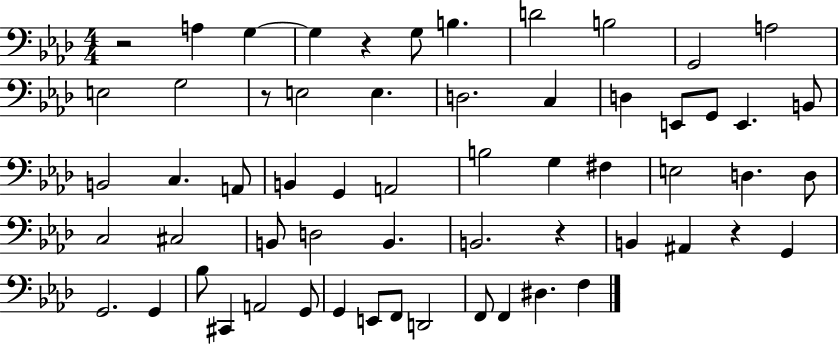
R/h A3/q G3/q G3/q R/q G3/e B3/q. D4/h B3/h G2/h A3/h E3/h G3/h R/e E3/h E3/q. D3/h. C3/q D3/q E2/e G2/e E2/q. B2/e B2/h C3/q. A2/e B2/q G2/q A2/h B3/h G3/q F#3/q E3/h D3/q. D3/e C3/h C#3/h B2/e D3/h B2/q. B2/h. R/q B2/q A#2/q R/q G2/q G2/h. G2/q Bb3/e C#2/q A2/h G2/e G2/q E2/e F2/e D2/h F2/e F2/q D#3/q. F3/q